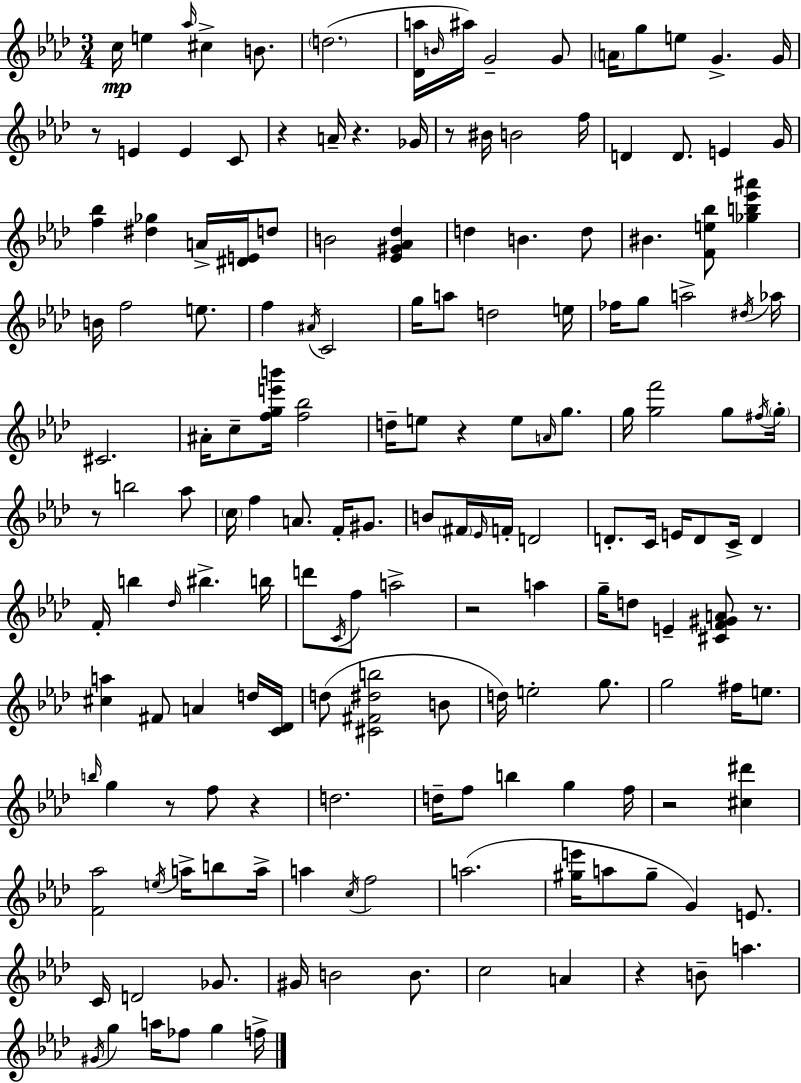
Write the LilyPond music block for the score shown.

{
  \clef treble
  \numericTimeSignature
  \time 3/4
  \key f \minor
  c''16\mp e''4 \grace { aes''16 } cis''4-> b'8. | \parenthesize d''2.( | <des' a''>16 \grace { b'16 }) ais''16 g'2-- g'8 | \parenthesize a'16 g''8 e''8 g'4.-> g'16 | \break r8 e'4 e'4 c'8 | r4 a'16-- r4. ges'16 | r8 bis'16 b'2 f''16 | d'4 d'8. e'4 g'16 | \break <f'' bes''>4 <dis'' ges''>4 a'16-> <dis' e'>16 d''8 | b'2 <ees' gis' aes' des''>4 | d''4 b'4. d''8 | bis'4. <f' e'' bes''>8 <ges'' b'' ees''' ais'''>4 | \break b'16 f''2 e''8. | f''4 \acciaccatura { ais'16 } c'2 | g''16 a''8 d''2 e''16 | fes''16 g''8 a''2-> \acciaccatura { dis''16 } aes''16 | \break cis'2. | ais'16-. c''8-- <f'' g'' e''' b'''>16 <f'' bes''>2 | d''16-- e''8 r4 e''8 \grace { a'16 } g''8. | g''16 <g'' f'''>2 g''8 \acciaccatura { fis''16 } \parenthesize g''16-. | \break r8 b''2 aes''8 | \parenthesize c''16 f''4 a'8. f'16-. gis'8. | b'8 \parenthesize fis'16 \grace { ees'16 } f'16-. d'2 | d'8.-. c'16 e'16 d'8 c'16-> d'4 | \break f'16-. b''4 \grace { des''16 } bis''4.-> b''16 | d'''8 \acciaccatura { c'16 } f''8 a''2-> | r2 a''4 | g''16-- d''8 e'4-- <cis' f' gis' a'>8 r8. | \break <cis'' a''>4 fis'8 a'4 d''16 <c' des'>16 | d''8( <cis' fis' dis'' b''>2 b'8 | d''16) e''2-. g''8. | g''2 fis''16 e''8. | \break \grace { b''16 } g''4 r8 f''8 r4 | d''2. | d''16-- f''8 b''4 g''4 f''16 | r2 <cis'' dis'''>4 | \break <f' aes''>2 \acciaccatura { e''16 } a''16-> b''8 a''16-> | a''4 \acciaccatura { c''16 } f''2 | a''2.( | <gis'' e'''>16 a''8 gis''8-- g'4) e'8. | \break c'16 d'2 ges'8. | gis'16 b'2 b'8. | c''2 a'4 | r4 b'8-- a''4. | \break \acciaccatura { gis'16 } g''4 a''16 fes''8 g''4 f''16-> | \bar "|."
}